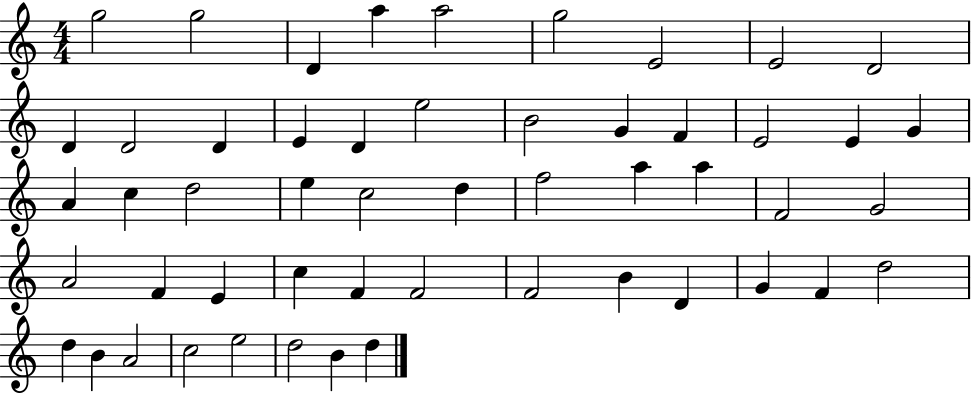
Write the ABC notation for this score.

X:1
T:
M:4/4
L:1/8
K:C
g4 g4 | D2 a2 a4 | g4 E4 | E4 D4 |
D2 D4 D2 | E2 D2 e4 | B4 G2 F2 | E4 E2 G2 |
A2 c2 d4 | e2 c4 d2 | f4 a2 a2 | F4 G4 |
A4 F2 E2 | c2 F2 F4 | F4 B2 D2 | G2 F2 d4 |
d2 B2 A4 | c4 e4 | d4 B2 d2 |]